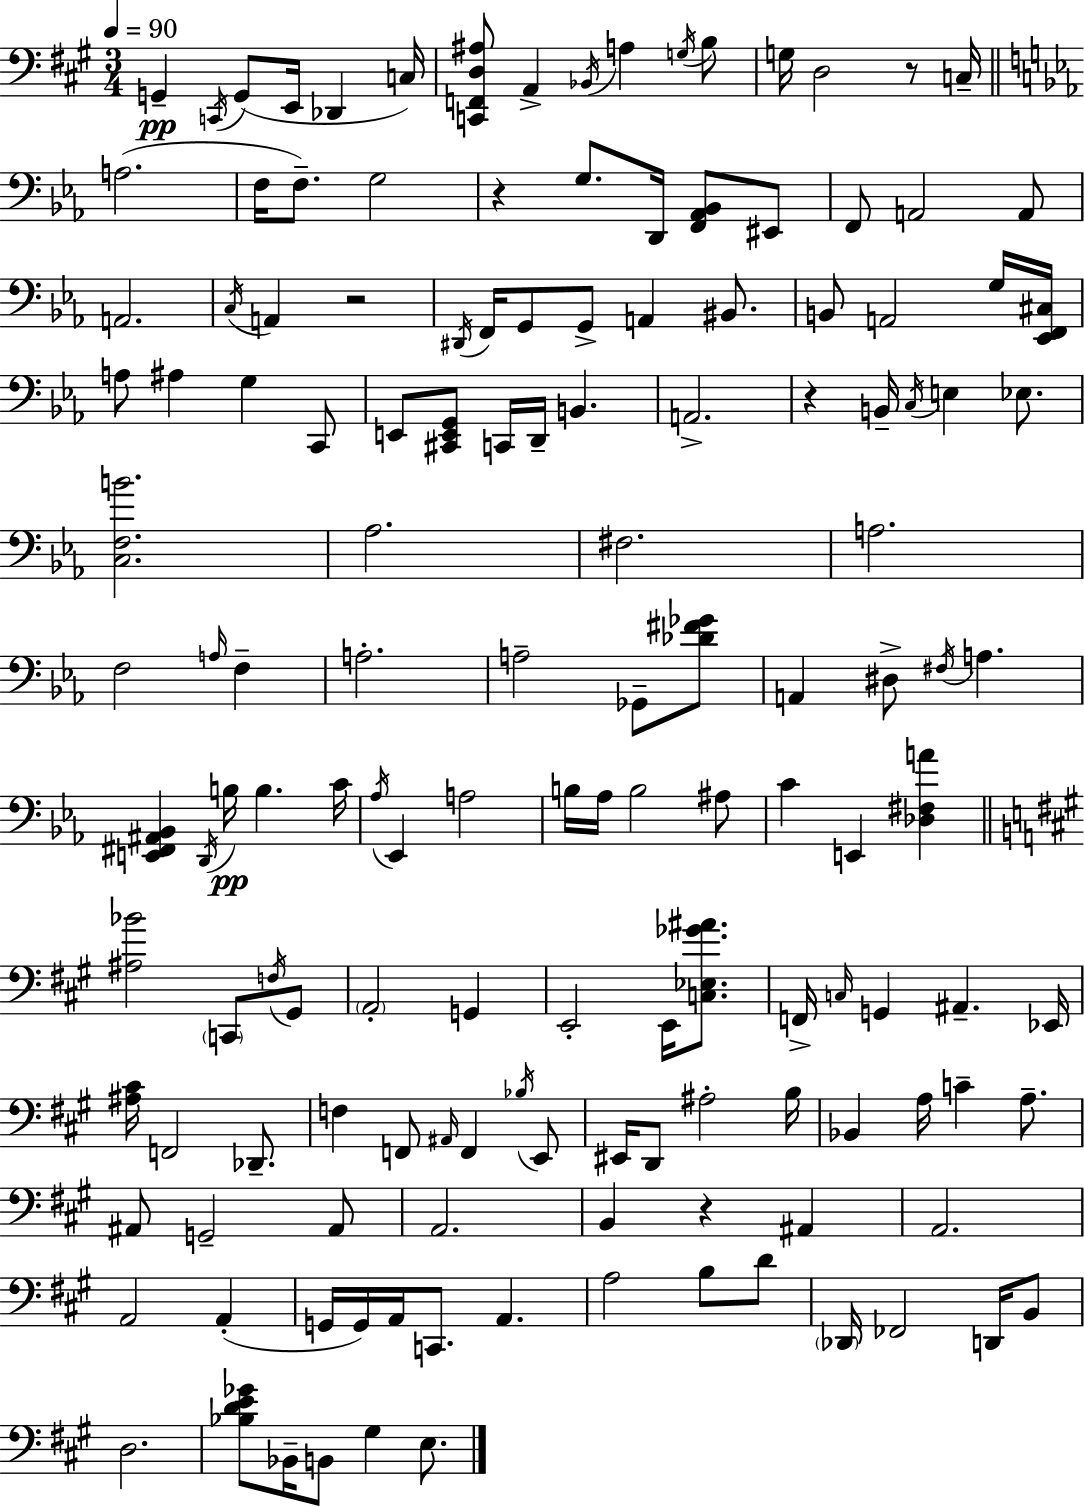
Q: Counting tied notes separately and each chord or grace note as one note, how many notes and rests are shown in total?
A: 146